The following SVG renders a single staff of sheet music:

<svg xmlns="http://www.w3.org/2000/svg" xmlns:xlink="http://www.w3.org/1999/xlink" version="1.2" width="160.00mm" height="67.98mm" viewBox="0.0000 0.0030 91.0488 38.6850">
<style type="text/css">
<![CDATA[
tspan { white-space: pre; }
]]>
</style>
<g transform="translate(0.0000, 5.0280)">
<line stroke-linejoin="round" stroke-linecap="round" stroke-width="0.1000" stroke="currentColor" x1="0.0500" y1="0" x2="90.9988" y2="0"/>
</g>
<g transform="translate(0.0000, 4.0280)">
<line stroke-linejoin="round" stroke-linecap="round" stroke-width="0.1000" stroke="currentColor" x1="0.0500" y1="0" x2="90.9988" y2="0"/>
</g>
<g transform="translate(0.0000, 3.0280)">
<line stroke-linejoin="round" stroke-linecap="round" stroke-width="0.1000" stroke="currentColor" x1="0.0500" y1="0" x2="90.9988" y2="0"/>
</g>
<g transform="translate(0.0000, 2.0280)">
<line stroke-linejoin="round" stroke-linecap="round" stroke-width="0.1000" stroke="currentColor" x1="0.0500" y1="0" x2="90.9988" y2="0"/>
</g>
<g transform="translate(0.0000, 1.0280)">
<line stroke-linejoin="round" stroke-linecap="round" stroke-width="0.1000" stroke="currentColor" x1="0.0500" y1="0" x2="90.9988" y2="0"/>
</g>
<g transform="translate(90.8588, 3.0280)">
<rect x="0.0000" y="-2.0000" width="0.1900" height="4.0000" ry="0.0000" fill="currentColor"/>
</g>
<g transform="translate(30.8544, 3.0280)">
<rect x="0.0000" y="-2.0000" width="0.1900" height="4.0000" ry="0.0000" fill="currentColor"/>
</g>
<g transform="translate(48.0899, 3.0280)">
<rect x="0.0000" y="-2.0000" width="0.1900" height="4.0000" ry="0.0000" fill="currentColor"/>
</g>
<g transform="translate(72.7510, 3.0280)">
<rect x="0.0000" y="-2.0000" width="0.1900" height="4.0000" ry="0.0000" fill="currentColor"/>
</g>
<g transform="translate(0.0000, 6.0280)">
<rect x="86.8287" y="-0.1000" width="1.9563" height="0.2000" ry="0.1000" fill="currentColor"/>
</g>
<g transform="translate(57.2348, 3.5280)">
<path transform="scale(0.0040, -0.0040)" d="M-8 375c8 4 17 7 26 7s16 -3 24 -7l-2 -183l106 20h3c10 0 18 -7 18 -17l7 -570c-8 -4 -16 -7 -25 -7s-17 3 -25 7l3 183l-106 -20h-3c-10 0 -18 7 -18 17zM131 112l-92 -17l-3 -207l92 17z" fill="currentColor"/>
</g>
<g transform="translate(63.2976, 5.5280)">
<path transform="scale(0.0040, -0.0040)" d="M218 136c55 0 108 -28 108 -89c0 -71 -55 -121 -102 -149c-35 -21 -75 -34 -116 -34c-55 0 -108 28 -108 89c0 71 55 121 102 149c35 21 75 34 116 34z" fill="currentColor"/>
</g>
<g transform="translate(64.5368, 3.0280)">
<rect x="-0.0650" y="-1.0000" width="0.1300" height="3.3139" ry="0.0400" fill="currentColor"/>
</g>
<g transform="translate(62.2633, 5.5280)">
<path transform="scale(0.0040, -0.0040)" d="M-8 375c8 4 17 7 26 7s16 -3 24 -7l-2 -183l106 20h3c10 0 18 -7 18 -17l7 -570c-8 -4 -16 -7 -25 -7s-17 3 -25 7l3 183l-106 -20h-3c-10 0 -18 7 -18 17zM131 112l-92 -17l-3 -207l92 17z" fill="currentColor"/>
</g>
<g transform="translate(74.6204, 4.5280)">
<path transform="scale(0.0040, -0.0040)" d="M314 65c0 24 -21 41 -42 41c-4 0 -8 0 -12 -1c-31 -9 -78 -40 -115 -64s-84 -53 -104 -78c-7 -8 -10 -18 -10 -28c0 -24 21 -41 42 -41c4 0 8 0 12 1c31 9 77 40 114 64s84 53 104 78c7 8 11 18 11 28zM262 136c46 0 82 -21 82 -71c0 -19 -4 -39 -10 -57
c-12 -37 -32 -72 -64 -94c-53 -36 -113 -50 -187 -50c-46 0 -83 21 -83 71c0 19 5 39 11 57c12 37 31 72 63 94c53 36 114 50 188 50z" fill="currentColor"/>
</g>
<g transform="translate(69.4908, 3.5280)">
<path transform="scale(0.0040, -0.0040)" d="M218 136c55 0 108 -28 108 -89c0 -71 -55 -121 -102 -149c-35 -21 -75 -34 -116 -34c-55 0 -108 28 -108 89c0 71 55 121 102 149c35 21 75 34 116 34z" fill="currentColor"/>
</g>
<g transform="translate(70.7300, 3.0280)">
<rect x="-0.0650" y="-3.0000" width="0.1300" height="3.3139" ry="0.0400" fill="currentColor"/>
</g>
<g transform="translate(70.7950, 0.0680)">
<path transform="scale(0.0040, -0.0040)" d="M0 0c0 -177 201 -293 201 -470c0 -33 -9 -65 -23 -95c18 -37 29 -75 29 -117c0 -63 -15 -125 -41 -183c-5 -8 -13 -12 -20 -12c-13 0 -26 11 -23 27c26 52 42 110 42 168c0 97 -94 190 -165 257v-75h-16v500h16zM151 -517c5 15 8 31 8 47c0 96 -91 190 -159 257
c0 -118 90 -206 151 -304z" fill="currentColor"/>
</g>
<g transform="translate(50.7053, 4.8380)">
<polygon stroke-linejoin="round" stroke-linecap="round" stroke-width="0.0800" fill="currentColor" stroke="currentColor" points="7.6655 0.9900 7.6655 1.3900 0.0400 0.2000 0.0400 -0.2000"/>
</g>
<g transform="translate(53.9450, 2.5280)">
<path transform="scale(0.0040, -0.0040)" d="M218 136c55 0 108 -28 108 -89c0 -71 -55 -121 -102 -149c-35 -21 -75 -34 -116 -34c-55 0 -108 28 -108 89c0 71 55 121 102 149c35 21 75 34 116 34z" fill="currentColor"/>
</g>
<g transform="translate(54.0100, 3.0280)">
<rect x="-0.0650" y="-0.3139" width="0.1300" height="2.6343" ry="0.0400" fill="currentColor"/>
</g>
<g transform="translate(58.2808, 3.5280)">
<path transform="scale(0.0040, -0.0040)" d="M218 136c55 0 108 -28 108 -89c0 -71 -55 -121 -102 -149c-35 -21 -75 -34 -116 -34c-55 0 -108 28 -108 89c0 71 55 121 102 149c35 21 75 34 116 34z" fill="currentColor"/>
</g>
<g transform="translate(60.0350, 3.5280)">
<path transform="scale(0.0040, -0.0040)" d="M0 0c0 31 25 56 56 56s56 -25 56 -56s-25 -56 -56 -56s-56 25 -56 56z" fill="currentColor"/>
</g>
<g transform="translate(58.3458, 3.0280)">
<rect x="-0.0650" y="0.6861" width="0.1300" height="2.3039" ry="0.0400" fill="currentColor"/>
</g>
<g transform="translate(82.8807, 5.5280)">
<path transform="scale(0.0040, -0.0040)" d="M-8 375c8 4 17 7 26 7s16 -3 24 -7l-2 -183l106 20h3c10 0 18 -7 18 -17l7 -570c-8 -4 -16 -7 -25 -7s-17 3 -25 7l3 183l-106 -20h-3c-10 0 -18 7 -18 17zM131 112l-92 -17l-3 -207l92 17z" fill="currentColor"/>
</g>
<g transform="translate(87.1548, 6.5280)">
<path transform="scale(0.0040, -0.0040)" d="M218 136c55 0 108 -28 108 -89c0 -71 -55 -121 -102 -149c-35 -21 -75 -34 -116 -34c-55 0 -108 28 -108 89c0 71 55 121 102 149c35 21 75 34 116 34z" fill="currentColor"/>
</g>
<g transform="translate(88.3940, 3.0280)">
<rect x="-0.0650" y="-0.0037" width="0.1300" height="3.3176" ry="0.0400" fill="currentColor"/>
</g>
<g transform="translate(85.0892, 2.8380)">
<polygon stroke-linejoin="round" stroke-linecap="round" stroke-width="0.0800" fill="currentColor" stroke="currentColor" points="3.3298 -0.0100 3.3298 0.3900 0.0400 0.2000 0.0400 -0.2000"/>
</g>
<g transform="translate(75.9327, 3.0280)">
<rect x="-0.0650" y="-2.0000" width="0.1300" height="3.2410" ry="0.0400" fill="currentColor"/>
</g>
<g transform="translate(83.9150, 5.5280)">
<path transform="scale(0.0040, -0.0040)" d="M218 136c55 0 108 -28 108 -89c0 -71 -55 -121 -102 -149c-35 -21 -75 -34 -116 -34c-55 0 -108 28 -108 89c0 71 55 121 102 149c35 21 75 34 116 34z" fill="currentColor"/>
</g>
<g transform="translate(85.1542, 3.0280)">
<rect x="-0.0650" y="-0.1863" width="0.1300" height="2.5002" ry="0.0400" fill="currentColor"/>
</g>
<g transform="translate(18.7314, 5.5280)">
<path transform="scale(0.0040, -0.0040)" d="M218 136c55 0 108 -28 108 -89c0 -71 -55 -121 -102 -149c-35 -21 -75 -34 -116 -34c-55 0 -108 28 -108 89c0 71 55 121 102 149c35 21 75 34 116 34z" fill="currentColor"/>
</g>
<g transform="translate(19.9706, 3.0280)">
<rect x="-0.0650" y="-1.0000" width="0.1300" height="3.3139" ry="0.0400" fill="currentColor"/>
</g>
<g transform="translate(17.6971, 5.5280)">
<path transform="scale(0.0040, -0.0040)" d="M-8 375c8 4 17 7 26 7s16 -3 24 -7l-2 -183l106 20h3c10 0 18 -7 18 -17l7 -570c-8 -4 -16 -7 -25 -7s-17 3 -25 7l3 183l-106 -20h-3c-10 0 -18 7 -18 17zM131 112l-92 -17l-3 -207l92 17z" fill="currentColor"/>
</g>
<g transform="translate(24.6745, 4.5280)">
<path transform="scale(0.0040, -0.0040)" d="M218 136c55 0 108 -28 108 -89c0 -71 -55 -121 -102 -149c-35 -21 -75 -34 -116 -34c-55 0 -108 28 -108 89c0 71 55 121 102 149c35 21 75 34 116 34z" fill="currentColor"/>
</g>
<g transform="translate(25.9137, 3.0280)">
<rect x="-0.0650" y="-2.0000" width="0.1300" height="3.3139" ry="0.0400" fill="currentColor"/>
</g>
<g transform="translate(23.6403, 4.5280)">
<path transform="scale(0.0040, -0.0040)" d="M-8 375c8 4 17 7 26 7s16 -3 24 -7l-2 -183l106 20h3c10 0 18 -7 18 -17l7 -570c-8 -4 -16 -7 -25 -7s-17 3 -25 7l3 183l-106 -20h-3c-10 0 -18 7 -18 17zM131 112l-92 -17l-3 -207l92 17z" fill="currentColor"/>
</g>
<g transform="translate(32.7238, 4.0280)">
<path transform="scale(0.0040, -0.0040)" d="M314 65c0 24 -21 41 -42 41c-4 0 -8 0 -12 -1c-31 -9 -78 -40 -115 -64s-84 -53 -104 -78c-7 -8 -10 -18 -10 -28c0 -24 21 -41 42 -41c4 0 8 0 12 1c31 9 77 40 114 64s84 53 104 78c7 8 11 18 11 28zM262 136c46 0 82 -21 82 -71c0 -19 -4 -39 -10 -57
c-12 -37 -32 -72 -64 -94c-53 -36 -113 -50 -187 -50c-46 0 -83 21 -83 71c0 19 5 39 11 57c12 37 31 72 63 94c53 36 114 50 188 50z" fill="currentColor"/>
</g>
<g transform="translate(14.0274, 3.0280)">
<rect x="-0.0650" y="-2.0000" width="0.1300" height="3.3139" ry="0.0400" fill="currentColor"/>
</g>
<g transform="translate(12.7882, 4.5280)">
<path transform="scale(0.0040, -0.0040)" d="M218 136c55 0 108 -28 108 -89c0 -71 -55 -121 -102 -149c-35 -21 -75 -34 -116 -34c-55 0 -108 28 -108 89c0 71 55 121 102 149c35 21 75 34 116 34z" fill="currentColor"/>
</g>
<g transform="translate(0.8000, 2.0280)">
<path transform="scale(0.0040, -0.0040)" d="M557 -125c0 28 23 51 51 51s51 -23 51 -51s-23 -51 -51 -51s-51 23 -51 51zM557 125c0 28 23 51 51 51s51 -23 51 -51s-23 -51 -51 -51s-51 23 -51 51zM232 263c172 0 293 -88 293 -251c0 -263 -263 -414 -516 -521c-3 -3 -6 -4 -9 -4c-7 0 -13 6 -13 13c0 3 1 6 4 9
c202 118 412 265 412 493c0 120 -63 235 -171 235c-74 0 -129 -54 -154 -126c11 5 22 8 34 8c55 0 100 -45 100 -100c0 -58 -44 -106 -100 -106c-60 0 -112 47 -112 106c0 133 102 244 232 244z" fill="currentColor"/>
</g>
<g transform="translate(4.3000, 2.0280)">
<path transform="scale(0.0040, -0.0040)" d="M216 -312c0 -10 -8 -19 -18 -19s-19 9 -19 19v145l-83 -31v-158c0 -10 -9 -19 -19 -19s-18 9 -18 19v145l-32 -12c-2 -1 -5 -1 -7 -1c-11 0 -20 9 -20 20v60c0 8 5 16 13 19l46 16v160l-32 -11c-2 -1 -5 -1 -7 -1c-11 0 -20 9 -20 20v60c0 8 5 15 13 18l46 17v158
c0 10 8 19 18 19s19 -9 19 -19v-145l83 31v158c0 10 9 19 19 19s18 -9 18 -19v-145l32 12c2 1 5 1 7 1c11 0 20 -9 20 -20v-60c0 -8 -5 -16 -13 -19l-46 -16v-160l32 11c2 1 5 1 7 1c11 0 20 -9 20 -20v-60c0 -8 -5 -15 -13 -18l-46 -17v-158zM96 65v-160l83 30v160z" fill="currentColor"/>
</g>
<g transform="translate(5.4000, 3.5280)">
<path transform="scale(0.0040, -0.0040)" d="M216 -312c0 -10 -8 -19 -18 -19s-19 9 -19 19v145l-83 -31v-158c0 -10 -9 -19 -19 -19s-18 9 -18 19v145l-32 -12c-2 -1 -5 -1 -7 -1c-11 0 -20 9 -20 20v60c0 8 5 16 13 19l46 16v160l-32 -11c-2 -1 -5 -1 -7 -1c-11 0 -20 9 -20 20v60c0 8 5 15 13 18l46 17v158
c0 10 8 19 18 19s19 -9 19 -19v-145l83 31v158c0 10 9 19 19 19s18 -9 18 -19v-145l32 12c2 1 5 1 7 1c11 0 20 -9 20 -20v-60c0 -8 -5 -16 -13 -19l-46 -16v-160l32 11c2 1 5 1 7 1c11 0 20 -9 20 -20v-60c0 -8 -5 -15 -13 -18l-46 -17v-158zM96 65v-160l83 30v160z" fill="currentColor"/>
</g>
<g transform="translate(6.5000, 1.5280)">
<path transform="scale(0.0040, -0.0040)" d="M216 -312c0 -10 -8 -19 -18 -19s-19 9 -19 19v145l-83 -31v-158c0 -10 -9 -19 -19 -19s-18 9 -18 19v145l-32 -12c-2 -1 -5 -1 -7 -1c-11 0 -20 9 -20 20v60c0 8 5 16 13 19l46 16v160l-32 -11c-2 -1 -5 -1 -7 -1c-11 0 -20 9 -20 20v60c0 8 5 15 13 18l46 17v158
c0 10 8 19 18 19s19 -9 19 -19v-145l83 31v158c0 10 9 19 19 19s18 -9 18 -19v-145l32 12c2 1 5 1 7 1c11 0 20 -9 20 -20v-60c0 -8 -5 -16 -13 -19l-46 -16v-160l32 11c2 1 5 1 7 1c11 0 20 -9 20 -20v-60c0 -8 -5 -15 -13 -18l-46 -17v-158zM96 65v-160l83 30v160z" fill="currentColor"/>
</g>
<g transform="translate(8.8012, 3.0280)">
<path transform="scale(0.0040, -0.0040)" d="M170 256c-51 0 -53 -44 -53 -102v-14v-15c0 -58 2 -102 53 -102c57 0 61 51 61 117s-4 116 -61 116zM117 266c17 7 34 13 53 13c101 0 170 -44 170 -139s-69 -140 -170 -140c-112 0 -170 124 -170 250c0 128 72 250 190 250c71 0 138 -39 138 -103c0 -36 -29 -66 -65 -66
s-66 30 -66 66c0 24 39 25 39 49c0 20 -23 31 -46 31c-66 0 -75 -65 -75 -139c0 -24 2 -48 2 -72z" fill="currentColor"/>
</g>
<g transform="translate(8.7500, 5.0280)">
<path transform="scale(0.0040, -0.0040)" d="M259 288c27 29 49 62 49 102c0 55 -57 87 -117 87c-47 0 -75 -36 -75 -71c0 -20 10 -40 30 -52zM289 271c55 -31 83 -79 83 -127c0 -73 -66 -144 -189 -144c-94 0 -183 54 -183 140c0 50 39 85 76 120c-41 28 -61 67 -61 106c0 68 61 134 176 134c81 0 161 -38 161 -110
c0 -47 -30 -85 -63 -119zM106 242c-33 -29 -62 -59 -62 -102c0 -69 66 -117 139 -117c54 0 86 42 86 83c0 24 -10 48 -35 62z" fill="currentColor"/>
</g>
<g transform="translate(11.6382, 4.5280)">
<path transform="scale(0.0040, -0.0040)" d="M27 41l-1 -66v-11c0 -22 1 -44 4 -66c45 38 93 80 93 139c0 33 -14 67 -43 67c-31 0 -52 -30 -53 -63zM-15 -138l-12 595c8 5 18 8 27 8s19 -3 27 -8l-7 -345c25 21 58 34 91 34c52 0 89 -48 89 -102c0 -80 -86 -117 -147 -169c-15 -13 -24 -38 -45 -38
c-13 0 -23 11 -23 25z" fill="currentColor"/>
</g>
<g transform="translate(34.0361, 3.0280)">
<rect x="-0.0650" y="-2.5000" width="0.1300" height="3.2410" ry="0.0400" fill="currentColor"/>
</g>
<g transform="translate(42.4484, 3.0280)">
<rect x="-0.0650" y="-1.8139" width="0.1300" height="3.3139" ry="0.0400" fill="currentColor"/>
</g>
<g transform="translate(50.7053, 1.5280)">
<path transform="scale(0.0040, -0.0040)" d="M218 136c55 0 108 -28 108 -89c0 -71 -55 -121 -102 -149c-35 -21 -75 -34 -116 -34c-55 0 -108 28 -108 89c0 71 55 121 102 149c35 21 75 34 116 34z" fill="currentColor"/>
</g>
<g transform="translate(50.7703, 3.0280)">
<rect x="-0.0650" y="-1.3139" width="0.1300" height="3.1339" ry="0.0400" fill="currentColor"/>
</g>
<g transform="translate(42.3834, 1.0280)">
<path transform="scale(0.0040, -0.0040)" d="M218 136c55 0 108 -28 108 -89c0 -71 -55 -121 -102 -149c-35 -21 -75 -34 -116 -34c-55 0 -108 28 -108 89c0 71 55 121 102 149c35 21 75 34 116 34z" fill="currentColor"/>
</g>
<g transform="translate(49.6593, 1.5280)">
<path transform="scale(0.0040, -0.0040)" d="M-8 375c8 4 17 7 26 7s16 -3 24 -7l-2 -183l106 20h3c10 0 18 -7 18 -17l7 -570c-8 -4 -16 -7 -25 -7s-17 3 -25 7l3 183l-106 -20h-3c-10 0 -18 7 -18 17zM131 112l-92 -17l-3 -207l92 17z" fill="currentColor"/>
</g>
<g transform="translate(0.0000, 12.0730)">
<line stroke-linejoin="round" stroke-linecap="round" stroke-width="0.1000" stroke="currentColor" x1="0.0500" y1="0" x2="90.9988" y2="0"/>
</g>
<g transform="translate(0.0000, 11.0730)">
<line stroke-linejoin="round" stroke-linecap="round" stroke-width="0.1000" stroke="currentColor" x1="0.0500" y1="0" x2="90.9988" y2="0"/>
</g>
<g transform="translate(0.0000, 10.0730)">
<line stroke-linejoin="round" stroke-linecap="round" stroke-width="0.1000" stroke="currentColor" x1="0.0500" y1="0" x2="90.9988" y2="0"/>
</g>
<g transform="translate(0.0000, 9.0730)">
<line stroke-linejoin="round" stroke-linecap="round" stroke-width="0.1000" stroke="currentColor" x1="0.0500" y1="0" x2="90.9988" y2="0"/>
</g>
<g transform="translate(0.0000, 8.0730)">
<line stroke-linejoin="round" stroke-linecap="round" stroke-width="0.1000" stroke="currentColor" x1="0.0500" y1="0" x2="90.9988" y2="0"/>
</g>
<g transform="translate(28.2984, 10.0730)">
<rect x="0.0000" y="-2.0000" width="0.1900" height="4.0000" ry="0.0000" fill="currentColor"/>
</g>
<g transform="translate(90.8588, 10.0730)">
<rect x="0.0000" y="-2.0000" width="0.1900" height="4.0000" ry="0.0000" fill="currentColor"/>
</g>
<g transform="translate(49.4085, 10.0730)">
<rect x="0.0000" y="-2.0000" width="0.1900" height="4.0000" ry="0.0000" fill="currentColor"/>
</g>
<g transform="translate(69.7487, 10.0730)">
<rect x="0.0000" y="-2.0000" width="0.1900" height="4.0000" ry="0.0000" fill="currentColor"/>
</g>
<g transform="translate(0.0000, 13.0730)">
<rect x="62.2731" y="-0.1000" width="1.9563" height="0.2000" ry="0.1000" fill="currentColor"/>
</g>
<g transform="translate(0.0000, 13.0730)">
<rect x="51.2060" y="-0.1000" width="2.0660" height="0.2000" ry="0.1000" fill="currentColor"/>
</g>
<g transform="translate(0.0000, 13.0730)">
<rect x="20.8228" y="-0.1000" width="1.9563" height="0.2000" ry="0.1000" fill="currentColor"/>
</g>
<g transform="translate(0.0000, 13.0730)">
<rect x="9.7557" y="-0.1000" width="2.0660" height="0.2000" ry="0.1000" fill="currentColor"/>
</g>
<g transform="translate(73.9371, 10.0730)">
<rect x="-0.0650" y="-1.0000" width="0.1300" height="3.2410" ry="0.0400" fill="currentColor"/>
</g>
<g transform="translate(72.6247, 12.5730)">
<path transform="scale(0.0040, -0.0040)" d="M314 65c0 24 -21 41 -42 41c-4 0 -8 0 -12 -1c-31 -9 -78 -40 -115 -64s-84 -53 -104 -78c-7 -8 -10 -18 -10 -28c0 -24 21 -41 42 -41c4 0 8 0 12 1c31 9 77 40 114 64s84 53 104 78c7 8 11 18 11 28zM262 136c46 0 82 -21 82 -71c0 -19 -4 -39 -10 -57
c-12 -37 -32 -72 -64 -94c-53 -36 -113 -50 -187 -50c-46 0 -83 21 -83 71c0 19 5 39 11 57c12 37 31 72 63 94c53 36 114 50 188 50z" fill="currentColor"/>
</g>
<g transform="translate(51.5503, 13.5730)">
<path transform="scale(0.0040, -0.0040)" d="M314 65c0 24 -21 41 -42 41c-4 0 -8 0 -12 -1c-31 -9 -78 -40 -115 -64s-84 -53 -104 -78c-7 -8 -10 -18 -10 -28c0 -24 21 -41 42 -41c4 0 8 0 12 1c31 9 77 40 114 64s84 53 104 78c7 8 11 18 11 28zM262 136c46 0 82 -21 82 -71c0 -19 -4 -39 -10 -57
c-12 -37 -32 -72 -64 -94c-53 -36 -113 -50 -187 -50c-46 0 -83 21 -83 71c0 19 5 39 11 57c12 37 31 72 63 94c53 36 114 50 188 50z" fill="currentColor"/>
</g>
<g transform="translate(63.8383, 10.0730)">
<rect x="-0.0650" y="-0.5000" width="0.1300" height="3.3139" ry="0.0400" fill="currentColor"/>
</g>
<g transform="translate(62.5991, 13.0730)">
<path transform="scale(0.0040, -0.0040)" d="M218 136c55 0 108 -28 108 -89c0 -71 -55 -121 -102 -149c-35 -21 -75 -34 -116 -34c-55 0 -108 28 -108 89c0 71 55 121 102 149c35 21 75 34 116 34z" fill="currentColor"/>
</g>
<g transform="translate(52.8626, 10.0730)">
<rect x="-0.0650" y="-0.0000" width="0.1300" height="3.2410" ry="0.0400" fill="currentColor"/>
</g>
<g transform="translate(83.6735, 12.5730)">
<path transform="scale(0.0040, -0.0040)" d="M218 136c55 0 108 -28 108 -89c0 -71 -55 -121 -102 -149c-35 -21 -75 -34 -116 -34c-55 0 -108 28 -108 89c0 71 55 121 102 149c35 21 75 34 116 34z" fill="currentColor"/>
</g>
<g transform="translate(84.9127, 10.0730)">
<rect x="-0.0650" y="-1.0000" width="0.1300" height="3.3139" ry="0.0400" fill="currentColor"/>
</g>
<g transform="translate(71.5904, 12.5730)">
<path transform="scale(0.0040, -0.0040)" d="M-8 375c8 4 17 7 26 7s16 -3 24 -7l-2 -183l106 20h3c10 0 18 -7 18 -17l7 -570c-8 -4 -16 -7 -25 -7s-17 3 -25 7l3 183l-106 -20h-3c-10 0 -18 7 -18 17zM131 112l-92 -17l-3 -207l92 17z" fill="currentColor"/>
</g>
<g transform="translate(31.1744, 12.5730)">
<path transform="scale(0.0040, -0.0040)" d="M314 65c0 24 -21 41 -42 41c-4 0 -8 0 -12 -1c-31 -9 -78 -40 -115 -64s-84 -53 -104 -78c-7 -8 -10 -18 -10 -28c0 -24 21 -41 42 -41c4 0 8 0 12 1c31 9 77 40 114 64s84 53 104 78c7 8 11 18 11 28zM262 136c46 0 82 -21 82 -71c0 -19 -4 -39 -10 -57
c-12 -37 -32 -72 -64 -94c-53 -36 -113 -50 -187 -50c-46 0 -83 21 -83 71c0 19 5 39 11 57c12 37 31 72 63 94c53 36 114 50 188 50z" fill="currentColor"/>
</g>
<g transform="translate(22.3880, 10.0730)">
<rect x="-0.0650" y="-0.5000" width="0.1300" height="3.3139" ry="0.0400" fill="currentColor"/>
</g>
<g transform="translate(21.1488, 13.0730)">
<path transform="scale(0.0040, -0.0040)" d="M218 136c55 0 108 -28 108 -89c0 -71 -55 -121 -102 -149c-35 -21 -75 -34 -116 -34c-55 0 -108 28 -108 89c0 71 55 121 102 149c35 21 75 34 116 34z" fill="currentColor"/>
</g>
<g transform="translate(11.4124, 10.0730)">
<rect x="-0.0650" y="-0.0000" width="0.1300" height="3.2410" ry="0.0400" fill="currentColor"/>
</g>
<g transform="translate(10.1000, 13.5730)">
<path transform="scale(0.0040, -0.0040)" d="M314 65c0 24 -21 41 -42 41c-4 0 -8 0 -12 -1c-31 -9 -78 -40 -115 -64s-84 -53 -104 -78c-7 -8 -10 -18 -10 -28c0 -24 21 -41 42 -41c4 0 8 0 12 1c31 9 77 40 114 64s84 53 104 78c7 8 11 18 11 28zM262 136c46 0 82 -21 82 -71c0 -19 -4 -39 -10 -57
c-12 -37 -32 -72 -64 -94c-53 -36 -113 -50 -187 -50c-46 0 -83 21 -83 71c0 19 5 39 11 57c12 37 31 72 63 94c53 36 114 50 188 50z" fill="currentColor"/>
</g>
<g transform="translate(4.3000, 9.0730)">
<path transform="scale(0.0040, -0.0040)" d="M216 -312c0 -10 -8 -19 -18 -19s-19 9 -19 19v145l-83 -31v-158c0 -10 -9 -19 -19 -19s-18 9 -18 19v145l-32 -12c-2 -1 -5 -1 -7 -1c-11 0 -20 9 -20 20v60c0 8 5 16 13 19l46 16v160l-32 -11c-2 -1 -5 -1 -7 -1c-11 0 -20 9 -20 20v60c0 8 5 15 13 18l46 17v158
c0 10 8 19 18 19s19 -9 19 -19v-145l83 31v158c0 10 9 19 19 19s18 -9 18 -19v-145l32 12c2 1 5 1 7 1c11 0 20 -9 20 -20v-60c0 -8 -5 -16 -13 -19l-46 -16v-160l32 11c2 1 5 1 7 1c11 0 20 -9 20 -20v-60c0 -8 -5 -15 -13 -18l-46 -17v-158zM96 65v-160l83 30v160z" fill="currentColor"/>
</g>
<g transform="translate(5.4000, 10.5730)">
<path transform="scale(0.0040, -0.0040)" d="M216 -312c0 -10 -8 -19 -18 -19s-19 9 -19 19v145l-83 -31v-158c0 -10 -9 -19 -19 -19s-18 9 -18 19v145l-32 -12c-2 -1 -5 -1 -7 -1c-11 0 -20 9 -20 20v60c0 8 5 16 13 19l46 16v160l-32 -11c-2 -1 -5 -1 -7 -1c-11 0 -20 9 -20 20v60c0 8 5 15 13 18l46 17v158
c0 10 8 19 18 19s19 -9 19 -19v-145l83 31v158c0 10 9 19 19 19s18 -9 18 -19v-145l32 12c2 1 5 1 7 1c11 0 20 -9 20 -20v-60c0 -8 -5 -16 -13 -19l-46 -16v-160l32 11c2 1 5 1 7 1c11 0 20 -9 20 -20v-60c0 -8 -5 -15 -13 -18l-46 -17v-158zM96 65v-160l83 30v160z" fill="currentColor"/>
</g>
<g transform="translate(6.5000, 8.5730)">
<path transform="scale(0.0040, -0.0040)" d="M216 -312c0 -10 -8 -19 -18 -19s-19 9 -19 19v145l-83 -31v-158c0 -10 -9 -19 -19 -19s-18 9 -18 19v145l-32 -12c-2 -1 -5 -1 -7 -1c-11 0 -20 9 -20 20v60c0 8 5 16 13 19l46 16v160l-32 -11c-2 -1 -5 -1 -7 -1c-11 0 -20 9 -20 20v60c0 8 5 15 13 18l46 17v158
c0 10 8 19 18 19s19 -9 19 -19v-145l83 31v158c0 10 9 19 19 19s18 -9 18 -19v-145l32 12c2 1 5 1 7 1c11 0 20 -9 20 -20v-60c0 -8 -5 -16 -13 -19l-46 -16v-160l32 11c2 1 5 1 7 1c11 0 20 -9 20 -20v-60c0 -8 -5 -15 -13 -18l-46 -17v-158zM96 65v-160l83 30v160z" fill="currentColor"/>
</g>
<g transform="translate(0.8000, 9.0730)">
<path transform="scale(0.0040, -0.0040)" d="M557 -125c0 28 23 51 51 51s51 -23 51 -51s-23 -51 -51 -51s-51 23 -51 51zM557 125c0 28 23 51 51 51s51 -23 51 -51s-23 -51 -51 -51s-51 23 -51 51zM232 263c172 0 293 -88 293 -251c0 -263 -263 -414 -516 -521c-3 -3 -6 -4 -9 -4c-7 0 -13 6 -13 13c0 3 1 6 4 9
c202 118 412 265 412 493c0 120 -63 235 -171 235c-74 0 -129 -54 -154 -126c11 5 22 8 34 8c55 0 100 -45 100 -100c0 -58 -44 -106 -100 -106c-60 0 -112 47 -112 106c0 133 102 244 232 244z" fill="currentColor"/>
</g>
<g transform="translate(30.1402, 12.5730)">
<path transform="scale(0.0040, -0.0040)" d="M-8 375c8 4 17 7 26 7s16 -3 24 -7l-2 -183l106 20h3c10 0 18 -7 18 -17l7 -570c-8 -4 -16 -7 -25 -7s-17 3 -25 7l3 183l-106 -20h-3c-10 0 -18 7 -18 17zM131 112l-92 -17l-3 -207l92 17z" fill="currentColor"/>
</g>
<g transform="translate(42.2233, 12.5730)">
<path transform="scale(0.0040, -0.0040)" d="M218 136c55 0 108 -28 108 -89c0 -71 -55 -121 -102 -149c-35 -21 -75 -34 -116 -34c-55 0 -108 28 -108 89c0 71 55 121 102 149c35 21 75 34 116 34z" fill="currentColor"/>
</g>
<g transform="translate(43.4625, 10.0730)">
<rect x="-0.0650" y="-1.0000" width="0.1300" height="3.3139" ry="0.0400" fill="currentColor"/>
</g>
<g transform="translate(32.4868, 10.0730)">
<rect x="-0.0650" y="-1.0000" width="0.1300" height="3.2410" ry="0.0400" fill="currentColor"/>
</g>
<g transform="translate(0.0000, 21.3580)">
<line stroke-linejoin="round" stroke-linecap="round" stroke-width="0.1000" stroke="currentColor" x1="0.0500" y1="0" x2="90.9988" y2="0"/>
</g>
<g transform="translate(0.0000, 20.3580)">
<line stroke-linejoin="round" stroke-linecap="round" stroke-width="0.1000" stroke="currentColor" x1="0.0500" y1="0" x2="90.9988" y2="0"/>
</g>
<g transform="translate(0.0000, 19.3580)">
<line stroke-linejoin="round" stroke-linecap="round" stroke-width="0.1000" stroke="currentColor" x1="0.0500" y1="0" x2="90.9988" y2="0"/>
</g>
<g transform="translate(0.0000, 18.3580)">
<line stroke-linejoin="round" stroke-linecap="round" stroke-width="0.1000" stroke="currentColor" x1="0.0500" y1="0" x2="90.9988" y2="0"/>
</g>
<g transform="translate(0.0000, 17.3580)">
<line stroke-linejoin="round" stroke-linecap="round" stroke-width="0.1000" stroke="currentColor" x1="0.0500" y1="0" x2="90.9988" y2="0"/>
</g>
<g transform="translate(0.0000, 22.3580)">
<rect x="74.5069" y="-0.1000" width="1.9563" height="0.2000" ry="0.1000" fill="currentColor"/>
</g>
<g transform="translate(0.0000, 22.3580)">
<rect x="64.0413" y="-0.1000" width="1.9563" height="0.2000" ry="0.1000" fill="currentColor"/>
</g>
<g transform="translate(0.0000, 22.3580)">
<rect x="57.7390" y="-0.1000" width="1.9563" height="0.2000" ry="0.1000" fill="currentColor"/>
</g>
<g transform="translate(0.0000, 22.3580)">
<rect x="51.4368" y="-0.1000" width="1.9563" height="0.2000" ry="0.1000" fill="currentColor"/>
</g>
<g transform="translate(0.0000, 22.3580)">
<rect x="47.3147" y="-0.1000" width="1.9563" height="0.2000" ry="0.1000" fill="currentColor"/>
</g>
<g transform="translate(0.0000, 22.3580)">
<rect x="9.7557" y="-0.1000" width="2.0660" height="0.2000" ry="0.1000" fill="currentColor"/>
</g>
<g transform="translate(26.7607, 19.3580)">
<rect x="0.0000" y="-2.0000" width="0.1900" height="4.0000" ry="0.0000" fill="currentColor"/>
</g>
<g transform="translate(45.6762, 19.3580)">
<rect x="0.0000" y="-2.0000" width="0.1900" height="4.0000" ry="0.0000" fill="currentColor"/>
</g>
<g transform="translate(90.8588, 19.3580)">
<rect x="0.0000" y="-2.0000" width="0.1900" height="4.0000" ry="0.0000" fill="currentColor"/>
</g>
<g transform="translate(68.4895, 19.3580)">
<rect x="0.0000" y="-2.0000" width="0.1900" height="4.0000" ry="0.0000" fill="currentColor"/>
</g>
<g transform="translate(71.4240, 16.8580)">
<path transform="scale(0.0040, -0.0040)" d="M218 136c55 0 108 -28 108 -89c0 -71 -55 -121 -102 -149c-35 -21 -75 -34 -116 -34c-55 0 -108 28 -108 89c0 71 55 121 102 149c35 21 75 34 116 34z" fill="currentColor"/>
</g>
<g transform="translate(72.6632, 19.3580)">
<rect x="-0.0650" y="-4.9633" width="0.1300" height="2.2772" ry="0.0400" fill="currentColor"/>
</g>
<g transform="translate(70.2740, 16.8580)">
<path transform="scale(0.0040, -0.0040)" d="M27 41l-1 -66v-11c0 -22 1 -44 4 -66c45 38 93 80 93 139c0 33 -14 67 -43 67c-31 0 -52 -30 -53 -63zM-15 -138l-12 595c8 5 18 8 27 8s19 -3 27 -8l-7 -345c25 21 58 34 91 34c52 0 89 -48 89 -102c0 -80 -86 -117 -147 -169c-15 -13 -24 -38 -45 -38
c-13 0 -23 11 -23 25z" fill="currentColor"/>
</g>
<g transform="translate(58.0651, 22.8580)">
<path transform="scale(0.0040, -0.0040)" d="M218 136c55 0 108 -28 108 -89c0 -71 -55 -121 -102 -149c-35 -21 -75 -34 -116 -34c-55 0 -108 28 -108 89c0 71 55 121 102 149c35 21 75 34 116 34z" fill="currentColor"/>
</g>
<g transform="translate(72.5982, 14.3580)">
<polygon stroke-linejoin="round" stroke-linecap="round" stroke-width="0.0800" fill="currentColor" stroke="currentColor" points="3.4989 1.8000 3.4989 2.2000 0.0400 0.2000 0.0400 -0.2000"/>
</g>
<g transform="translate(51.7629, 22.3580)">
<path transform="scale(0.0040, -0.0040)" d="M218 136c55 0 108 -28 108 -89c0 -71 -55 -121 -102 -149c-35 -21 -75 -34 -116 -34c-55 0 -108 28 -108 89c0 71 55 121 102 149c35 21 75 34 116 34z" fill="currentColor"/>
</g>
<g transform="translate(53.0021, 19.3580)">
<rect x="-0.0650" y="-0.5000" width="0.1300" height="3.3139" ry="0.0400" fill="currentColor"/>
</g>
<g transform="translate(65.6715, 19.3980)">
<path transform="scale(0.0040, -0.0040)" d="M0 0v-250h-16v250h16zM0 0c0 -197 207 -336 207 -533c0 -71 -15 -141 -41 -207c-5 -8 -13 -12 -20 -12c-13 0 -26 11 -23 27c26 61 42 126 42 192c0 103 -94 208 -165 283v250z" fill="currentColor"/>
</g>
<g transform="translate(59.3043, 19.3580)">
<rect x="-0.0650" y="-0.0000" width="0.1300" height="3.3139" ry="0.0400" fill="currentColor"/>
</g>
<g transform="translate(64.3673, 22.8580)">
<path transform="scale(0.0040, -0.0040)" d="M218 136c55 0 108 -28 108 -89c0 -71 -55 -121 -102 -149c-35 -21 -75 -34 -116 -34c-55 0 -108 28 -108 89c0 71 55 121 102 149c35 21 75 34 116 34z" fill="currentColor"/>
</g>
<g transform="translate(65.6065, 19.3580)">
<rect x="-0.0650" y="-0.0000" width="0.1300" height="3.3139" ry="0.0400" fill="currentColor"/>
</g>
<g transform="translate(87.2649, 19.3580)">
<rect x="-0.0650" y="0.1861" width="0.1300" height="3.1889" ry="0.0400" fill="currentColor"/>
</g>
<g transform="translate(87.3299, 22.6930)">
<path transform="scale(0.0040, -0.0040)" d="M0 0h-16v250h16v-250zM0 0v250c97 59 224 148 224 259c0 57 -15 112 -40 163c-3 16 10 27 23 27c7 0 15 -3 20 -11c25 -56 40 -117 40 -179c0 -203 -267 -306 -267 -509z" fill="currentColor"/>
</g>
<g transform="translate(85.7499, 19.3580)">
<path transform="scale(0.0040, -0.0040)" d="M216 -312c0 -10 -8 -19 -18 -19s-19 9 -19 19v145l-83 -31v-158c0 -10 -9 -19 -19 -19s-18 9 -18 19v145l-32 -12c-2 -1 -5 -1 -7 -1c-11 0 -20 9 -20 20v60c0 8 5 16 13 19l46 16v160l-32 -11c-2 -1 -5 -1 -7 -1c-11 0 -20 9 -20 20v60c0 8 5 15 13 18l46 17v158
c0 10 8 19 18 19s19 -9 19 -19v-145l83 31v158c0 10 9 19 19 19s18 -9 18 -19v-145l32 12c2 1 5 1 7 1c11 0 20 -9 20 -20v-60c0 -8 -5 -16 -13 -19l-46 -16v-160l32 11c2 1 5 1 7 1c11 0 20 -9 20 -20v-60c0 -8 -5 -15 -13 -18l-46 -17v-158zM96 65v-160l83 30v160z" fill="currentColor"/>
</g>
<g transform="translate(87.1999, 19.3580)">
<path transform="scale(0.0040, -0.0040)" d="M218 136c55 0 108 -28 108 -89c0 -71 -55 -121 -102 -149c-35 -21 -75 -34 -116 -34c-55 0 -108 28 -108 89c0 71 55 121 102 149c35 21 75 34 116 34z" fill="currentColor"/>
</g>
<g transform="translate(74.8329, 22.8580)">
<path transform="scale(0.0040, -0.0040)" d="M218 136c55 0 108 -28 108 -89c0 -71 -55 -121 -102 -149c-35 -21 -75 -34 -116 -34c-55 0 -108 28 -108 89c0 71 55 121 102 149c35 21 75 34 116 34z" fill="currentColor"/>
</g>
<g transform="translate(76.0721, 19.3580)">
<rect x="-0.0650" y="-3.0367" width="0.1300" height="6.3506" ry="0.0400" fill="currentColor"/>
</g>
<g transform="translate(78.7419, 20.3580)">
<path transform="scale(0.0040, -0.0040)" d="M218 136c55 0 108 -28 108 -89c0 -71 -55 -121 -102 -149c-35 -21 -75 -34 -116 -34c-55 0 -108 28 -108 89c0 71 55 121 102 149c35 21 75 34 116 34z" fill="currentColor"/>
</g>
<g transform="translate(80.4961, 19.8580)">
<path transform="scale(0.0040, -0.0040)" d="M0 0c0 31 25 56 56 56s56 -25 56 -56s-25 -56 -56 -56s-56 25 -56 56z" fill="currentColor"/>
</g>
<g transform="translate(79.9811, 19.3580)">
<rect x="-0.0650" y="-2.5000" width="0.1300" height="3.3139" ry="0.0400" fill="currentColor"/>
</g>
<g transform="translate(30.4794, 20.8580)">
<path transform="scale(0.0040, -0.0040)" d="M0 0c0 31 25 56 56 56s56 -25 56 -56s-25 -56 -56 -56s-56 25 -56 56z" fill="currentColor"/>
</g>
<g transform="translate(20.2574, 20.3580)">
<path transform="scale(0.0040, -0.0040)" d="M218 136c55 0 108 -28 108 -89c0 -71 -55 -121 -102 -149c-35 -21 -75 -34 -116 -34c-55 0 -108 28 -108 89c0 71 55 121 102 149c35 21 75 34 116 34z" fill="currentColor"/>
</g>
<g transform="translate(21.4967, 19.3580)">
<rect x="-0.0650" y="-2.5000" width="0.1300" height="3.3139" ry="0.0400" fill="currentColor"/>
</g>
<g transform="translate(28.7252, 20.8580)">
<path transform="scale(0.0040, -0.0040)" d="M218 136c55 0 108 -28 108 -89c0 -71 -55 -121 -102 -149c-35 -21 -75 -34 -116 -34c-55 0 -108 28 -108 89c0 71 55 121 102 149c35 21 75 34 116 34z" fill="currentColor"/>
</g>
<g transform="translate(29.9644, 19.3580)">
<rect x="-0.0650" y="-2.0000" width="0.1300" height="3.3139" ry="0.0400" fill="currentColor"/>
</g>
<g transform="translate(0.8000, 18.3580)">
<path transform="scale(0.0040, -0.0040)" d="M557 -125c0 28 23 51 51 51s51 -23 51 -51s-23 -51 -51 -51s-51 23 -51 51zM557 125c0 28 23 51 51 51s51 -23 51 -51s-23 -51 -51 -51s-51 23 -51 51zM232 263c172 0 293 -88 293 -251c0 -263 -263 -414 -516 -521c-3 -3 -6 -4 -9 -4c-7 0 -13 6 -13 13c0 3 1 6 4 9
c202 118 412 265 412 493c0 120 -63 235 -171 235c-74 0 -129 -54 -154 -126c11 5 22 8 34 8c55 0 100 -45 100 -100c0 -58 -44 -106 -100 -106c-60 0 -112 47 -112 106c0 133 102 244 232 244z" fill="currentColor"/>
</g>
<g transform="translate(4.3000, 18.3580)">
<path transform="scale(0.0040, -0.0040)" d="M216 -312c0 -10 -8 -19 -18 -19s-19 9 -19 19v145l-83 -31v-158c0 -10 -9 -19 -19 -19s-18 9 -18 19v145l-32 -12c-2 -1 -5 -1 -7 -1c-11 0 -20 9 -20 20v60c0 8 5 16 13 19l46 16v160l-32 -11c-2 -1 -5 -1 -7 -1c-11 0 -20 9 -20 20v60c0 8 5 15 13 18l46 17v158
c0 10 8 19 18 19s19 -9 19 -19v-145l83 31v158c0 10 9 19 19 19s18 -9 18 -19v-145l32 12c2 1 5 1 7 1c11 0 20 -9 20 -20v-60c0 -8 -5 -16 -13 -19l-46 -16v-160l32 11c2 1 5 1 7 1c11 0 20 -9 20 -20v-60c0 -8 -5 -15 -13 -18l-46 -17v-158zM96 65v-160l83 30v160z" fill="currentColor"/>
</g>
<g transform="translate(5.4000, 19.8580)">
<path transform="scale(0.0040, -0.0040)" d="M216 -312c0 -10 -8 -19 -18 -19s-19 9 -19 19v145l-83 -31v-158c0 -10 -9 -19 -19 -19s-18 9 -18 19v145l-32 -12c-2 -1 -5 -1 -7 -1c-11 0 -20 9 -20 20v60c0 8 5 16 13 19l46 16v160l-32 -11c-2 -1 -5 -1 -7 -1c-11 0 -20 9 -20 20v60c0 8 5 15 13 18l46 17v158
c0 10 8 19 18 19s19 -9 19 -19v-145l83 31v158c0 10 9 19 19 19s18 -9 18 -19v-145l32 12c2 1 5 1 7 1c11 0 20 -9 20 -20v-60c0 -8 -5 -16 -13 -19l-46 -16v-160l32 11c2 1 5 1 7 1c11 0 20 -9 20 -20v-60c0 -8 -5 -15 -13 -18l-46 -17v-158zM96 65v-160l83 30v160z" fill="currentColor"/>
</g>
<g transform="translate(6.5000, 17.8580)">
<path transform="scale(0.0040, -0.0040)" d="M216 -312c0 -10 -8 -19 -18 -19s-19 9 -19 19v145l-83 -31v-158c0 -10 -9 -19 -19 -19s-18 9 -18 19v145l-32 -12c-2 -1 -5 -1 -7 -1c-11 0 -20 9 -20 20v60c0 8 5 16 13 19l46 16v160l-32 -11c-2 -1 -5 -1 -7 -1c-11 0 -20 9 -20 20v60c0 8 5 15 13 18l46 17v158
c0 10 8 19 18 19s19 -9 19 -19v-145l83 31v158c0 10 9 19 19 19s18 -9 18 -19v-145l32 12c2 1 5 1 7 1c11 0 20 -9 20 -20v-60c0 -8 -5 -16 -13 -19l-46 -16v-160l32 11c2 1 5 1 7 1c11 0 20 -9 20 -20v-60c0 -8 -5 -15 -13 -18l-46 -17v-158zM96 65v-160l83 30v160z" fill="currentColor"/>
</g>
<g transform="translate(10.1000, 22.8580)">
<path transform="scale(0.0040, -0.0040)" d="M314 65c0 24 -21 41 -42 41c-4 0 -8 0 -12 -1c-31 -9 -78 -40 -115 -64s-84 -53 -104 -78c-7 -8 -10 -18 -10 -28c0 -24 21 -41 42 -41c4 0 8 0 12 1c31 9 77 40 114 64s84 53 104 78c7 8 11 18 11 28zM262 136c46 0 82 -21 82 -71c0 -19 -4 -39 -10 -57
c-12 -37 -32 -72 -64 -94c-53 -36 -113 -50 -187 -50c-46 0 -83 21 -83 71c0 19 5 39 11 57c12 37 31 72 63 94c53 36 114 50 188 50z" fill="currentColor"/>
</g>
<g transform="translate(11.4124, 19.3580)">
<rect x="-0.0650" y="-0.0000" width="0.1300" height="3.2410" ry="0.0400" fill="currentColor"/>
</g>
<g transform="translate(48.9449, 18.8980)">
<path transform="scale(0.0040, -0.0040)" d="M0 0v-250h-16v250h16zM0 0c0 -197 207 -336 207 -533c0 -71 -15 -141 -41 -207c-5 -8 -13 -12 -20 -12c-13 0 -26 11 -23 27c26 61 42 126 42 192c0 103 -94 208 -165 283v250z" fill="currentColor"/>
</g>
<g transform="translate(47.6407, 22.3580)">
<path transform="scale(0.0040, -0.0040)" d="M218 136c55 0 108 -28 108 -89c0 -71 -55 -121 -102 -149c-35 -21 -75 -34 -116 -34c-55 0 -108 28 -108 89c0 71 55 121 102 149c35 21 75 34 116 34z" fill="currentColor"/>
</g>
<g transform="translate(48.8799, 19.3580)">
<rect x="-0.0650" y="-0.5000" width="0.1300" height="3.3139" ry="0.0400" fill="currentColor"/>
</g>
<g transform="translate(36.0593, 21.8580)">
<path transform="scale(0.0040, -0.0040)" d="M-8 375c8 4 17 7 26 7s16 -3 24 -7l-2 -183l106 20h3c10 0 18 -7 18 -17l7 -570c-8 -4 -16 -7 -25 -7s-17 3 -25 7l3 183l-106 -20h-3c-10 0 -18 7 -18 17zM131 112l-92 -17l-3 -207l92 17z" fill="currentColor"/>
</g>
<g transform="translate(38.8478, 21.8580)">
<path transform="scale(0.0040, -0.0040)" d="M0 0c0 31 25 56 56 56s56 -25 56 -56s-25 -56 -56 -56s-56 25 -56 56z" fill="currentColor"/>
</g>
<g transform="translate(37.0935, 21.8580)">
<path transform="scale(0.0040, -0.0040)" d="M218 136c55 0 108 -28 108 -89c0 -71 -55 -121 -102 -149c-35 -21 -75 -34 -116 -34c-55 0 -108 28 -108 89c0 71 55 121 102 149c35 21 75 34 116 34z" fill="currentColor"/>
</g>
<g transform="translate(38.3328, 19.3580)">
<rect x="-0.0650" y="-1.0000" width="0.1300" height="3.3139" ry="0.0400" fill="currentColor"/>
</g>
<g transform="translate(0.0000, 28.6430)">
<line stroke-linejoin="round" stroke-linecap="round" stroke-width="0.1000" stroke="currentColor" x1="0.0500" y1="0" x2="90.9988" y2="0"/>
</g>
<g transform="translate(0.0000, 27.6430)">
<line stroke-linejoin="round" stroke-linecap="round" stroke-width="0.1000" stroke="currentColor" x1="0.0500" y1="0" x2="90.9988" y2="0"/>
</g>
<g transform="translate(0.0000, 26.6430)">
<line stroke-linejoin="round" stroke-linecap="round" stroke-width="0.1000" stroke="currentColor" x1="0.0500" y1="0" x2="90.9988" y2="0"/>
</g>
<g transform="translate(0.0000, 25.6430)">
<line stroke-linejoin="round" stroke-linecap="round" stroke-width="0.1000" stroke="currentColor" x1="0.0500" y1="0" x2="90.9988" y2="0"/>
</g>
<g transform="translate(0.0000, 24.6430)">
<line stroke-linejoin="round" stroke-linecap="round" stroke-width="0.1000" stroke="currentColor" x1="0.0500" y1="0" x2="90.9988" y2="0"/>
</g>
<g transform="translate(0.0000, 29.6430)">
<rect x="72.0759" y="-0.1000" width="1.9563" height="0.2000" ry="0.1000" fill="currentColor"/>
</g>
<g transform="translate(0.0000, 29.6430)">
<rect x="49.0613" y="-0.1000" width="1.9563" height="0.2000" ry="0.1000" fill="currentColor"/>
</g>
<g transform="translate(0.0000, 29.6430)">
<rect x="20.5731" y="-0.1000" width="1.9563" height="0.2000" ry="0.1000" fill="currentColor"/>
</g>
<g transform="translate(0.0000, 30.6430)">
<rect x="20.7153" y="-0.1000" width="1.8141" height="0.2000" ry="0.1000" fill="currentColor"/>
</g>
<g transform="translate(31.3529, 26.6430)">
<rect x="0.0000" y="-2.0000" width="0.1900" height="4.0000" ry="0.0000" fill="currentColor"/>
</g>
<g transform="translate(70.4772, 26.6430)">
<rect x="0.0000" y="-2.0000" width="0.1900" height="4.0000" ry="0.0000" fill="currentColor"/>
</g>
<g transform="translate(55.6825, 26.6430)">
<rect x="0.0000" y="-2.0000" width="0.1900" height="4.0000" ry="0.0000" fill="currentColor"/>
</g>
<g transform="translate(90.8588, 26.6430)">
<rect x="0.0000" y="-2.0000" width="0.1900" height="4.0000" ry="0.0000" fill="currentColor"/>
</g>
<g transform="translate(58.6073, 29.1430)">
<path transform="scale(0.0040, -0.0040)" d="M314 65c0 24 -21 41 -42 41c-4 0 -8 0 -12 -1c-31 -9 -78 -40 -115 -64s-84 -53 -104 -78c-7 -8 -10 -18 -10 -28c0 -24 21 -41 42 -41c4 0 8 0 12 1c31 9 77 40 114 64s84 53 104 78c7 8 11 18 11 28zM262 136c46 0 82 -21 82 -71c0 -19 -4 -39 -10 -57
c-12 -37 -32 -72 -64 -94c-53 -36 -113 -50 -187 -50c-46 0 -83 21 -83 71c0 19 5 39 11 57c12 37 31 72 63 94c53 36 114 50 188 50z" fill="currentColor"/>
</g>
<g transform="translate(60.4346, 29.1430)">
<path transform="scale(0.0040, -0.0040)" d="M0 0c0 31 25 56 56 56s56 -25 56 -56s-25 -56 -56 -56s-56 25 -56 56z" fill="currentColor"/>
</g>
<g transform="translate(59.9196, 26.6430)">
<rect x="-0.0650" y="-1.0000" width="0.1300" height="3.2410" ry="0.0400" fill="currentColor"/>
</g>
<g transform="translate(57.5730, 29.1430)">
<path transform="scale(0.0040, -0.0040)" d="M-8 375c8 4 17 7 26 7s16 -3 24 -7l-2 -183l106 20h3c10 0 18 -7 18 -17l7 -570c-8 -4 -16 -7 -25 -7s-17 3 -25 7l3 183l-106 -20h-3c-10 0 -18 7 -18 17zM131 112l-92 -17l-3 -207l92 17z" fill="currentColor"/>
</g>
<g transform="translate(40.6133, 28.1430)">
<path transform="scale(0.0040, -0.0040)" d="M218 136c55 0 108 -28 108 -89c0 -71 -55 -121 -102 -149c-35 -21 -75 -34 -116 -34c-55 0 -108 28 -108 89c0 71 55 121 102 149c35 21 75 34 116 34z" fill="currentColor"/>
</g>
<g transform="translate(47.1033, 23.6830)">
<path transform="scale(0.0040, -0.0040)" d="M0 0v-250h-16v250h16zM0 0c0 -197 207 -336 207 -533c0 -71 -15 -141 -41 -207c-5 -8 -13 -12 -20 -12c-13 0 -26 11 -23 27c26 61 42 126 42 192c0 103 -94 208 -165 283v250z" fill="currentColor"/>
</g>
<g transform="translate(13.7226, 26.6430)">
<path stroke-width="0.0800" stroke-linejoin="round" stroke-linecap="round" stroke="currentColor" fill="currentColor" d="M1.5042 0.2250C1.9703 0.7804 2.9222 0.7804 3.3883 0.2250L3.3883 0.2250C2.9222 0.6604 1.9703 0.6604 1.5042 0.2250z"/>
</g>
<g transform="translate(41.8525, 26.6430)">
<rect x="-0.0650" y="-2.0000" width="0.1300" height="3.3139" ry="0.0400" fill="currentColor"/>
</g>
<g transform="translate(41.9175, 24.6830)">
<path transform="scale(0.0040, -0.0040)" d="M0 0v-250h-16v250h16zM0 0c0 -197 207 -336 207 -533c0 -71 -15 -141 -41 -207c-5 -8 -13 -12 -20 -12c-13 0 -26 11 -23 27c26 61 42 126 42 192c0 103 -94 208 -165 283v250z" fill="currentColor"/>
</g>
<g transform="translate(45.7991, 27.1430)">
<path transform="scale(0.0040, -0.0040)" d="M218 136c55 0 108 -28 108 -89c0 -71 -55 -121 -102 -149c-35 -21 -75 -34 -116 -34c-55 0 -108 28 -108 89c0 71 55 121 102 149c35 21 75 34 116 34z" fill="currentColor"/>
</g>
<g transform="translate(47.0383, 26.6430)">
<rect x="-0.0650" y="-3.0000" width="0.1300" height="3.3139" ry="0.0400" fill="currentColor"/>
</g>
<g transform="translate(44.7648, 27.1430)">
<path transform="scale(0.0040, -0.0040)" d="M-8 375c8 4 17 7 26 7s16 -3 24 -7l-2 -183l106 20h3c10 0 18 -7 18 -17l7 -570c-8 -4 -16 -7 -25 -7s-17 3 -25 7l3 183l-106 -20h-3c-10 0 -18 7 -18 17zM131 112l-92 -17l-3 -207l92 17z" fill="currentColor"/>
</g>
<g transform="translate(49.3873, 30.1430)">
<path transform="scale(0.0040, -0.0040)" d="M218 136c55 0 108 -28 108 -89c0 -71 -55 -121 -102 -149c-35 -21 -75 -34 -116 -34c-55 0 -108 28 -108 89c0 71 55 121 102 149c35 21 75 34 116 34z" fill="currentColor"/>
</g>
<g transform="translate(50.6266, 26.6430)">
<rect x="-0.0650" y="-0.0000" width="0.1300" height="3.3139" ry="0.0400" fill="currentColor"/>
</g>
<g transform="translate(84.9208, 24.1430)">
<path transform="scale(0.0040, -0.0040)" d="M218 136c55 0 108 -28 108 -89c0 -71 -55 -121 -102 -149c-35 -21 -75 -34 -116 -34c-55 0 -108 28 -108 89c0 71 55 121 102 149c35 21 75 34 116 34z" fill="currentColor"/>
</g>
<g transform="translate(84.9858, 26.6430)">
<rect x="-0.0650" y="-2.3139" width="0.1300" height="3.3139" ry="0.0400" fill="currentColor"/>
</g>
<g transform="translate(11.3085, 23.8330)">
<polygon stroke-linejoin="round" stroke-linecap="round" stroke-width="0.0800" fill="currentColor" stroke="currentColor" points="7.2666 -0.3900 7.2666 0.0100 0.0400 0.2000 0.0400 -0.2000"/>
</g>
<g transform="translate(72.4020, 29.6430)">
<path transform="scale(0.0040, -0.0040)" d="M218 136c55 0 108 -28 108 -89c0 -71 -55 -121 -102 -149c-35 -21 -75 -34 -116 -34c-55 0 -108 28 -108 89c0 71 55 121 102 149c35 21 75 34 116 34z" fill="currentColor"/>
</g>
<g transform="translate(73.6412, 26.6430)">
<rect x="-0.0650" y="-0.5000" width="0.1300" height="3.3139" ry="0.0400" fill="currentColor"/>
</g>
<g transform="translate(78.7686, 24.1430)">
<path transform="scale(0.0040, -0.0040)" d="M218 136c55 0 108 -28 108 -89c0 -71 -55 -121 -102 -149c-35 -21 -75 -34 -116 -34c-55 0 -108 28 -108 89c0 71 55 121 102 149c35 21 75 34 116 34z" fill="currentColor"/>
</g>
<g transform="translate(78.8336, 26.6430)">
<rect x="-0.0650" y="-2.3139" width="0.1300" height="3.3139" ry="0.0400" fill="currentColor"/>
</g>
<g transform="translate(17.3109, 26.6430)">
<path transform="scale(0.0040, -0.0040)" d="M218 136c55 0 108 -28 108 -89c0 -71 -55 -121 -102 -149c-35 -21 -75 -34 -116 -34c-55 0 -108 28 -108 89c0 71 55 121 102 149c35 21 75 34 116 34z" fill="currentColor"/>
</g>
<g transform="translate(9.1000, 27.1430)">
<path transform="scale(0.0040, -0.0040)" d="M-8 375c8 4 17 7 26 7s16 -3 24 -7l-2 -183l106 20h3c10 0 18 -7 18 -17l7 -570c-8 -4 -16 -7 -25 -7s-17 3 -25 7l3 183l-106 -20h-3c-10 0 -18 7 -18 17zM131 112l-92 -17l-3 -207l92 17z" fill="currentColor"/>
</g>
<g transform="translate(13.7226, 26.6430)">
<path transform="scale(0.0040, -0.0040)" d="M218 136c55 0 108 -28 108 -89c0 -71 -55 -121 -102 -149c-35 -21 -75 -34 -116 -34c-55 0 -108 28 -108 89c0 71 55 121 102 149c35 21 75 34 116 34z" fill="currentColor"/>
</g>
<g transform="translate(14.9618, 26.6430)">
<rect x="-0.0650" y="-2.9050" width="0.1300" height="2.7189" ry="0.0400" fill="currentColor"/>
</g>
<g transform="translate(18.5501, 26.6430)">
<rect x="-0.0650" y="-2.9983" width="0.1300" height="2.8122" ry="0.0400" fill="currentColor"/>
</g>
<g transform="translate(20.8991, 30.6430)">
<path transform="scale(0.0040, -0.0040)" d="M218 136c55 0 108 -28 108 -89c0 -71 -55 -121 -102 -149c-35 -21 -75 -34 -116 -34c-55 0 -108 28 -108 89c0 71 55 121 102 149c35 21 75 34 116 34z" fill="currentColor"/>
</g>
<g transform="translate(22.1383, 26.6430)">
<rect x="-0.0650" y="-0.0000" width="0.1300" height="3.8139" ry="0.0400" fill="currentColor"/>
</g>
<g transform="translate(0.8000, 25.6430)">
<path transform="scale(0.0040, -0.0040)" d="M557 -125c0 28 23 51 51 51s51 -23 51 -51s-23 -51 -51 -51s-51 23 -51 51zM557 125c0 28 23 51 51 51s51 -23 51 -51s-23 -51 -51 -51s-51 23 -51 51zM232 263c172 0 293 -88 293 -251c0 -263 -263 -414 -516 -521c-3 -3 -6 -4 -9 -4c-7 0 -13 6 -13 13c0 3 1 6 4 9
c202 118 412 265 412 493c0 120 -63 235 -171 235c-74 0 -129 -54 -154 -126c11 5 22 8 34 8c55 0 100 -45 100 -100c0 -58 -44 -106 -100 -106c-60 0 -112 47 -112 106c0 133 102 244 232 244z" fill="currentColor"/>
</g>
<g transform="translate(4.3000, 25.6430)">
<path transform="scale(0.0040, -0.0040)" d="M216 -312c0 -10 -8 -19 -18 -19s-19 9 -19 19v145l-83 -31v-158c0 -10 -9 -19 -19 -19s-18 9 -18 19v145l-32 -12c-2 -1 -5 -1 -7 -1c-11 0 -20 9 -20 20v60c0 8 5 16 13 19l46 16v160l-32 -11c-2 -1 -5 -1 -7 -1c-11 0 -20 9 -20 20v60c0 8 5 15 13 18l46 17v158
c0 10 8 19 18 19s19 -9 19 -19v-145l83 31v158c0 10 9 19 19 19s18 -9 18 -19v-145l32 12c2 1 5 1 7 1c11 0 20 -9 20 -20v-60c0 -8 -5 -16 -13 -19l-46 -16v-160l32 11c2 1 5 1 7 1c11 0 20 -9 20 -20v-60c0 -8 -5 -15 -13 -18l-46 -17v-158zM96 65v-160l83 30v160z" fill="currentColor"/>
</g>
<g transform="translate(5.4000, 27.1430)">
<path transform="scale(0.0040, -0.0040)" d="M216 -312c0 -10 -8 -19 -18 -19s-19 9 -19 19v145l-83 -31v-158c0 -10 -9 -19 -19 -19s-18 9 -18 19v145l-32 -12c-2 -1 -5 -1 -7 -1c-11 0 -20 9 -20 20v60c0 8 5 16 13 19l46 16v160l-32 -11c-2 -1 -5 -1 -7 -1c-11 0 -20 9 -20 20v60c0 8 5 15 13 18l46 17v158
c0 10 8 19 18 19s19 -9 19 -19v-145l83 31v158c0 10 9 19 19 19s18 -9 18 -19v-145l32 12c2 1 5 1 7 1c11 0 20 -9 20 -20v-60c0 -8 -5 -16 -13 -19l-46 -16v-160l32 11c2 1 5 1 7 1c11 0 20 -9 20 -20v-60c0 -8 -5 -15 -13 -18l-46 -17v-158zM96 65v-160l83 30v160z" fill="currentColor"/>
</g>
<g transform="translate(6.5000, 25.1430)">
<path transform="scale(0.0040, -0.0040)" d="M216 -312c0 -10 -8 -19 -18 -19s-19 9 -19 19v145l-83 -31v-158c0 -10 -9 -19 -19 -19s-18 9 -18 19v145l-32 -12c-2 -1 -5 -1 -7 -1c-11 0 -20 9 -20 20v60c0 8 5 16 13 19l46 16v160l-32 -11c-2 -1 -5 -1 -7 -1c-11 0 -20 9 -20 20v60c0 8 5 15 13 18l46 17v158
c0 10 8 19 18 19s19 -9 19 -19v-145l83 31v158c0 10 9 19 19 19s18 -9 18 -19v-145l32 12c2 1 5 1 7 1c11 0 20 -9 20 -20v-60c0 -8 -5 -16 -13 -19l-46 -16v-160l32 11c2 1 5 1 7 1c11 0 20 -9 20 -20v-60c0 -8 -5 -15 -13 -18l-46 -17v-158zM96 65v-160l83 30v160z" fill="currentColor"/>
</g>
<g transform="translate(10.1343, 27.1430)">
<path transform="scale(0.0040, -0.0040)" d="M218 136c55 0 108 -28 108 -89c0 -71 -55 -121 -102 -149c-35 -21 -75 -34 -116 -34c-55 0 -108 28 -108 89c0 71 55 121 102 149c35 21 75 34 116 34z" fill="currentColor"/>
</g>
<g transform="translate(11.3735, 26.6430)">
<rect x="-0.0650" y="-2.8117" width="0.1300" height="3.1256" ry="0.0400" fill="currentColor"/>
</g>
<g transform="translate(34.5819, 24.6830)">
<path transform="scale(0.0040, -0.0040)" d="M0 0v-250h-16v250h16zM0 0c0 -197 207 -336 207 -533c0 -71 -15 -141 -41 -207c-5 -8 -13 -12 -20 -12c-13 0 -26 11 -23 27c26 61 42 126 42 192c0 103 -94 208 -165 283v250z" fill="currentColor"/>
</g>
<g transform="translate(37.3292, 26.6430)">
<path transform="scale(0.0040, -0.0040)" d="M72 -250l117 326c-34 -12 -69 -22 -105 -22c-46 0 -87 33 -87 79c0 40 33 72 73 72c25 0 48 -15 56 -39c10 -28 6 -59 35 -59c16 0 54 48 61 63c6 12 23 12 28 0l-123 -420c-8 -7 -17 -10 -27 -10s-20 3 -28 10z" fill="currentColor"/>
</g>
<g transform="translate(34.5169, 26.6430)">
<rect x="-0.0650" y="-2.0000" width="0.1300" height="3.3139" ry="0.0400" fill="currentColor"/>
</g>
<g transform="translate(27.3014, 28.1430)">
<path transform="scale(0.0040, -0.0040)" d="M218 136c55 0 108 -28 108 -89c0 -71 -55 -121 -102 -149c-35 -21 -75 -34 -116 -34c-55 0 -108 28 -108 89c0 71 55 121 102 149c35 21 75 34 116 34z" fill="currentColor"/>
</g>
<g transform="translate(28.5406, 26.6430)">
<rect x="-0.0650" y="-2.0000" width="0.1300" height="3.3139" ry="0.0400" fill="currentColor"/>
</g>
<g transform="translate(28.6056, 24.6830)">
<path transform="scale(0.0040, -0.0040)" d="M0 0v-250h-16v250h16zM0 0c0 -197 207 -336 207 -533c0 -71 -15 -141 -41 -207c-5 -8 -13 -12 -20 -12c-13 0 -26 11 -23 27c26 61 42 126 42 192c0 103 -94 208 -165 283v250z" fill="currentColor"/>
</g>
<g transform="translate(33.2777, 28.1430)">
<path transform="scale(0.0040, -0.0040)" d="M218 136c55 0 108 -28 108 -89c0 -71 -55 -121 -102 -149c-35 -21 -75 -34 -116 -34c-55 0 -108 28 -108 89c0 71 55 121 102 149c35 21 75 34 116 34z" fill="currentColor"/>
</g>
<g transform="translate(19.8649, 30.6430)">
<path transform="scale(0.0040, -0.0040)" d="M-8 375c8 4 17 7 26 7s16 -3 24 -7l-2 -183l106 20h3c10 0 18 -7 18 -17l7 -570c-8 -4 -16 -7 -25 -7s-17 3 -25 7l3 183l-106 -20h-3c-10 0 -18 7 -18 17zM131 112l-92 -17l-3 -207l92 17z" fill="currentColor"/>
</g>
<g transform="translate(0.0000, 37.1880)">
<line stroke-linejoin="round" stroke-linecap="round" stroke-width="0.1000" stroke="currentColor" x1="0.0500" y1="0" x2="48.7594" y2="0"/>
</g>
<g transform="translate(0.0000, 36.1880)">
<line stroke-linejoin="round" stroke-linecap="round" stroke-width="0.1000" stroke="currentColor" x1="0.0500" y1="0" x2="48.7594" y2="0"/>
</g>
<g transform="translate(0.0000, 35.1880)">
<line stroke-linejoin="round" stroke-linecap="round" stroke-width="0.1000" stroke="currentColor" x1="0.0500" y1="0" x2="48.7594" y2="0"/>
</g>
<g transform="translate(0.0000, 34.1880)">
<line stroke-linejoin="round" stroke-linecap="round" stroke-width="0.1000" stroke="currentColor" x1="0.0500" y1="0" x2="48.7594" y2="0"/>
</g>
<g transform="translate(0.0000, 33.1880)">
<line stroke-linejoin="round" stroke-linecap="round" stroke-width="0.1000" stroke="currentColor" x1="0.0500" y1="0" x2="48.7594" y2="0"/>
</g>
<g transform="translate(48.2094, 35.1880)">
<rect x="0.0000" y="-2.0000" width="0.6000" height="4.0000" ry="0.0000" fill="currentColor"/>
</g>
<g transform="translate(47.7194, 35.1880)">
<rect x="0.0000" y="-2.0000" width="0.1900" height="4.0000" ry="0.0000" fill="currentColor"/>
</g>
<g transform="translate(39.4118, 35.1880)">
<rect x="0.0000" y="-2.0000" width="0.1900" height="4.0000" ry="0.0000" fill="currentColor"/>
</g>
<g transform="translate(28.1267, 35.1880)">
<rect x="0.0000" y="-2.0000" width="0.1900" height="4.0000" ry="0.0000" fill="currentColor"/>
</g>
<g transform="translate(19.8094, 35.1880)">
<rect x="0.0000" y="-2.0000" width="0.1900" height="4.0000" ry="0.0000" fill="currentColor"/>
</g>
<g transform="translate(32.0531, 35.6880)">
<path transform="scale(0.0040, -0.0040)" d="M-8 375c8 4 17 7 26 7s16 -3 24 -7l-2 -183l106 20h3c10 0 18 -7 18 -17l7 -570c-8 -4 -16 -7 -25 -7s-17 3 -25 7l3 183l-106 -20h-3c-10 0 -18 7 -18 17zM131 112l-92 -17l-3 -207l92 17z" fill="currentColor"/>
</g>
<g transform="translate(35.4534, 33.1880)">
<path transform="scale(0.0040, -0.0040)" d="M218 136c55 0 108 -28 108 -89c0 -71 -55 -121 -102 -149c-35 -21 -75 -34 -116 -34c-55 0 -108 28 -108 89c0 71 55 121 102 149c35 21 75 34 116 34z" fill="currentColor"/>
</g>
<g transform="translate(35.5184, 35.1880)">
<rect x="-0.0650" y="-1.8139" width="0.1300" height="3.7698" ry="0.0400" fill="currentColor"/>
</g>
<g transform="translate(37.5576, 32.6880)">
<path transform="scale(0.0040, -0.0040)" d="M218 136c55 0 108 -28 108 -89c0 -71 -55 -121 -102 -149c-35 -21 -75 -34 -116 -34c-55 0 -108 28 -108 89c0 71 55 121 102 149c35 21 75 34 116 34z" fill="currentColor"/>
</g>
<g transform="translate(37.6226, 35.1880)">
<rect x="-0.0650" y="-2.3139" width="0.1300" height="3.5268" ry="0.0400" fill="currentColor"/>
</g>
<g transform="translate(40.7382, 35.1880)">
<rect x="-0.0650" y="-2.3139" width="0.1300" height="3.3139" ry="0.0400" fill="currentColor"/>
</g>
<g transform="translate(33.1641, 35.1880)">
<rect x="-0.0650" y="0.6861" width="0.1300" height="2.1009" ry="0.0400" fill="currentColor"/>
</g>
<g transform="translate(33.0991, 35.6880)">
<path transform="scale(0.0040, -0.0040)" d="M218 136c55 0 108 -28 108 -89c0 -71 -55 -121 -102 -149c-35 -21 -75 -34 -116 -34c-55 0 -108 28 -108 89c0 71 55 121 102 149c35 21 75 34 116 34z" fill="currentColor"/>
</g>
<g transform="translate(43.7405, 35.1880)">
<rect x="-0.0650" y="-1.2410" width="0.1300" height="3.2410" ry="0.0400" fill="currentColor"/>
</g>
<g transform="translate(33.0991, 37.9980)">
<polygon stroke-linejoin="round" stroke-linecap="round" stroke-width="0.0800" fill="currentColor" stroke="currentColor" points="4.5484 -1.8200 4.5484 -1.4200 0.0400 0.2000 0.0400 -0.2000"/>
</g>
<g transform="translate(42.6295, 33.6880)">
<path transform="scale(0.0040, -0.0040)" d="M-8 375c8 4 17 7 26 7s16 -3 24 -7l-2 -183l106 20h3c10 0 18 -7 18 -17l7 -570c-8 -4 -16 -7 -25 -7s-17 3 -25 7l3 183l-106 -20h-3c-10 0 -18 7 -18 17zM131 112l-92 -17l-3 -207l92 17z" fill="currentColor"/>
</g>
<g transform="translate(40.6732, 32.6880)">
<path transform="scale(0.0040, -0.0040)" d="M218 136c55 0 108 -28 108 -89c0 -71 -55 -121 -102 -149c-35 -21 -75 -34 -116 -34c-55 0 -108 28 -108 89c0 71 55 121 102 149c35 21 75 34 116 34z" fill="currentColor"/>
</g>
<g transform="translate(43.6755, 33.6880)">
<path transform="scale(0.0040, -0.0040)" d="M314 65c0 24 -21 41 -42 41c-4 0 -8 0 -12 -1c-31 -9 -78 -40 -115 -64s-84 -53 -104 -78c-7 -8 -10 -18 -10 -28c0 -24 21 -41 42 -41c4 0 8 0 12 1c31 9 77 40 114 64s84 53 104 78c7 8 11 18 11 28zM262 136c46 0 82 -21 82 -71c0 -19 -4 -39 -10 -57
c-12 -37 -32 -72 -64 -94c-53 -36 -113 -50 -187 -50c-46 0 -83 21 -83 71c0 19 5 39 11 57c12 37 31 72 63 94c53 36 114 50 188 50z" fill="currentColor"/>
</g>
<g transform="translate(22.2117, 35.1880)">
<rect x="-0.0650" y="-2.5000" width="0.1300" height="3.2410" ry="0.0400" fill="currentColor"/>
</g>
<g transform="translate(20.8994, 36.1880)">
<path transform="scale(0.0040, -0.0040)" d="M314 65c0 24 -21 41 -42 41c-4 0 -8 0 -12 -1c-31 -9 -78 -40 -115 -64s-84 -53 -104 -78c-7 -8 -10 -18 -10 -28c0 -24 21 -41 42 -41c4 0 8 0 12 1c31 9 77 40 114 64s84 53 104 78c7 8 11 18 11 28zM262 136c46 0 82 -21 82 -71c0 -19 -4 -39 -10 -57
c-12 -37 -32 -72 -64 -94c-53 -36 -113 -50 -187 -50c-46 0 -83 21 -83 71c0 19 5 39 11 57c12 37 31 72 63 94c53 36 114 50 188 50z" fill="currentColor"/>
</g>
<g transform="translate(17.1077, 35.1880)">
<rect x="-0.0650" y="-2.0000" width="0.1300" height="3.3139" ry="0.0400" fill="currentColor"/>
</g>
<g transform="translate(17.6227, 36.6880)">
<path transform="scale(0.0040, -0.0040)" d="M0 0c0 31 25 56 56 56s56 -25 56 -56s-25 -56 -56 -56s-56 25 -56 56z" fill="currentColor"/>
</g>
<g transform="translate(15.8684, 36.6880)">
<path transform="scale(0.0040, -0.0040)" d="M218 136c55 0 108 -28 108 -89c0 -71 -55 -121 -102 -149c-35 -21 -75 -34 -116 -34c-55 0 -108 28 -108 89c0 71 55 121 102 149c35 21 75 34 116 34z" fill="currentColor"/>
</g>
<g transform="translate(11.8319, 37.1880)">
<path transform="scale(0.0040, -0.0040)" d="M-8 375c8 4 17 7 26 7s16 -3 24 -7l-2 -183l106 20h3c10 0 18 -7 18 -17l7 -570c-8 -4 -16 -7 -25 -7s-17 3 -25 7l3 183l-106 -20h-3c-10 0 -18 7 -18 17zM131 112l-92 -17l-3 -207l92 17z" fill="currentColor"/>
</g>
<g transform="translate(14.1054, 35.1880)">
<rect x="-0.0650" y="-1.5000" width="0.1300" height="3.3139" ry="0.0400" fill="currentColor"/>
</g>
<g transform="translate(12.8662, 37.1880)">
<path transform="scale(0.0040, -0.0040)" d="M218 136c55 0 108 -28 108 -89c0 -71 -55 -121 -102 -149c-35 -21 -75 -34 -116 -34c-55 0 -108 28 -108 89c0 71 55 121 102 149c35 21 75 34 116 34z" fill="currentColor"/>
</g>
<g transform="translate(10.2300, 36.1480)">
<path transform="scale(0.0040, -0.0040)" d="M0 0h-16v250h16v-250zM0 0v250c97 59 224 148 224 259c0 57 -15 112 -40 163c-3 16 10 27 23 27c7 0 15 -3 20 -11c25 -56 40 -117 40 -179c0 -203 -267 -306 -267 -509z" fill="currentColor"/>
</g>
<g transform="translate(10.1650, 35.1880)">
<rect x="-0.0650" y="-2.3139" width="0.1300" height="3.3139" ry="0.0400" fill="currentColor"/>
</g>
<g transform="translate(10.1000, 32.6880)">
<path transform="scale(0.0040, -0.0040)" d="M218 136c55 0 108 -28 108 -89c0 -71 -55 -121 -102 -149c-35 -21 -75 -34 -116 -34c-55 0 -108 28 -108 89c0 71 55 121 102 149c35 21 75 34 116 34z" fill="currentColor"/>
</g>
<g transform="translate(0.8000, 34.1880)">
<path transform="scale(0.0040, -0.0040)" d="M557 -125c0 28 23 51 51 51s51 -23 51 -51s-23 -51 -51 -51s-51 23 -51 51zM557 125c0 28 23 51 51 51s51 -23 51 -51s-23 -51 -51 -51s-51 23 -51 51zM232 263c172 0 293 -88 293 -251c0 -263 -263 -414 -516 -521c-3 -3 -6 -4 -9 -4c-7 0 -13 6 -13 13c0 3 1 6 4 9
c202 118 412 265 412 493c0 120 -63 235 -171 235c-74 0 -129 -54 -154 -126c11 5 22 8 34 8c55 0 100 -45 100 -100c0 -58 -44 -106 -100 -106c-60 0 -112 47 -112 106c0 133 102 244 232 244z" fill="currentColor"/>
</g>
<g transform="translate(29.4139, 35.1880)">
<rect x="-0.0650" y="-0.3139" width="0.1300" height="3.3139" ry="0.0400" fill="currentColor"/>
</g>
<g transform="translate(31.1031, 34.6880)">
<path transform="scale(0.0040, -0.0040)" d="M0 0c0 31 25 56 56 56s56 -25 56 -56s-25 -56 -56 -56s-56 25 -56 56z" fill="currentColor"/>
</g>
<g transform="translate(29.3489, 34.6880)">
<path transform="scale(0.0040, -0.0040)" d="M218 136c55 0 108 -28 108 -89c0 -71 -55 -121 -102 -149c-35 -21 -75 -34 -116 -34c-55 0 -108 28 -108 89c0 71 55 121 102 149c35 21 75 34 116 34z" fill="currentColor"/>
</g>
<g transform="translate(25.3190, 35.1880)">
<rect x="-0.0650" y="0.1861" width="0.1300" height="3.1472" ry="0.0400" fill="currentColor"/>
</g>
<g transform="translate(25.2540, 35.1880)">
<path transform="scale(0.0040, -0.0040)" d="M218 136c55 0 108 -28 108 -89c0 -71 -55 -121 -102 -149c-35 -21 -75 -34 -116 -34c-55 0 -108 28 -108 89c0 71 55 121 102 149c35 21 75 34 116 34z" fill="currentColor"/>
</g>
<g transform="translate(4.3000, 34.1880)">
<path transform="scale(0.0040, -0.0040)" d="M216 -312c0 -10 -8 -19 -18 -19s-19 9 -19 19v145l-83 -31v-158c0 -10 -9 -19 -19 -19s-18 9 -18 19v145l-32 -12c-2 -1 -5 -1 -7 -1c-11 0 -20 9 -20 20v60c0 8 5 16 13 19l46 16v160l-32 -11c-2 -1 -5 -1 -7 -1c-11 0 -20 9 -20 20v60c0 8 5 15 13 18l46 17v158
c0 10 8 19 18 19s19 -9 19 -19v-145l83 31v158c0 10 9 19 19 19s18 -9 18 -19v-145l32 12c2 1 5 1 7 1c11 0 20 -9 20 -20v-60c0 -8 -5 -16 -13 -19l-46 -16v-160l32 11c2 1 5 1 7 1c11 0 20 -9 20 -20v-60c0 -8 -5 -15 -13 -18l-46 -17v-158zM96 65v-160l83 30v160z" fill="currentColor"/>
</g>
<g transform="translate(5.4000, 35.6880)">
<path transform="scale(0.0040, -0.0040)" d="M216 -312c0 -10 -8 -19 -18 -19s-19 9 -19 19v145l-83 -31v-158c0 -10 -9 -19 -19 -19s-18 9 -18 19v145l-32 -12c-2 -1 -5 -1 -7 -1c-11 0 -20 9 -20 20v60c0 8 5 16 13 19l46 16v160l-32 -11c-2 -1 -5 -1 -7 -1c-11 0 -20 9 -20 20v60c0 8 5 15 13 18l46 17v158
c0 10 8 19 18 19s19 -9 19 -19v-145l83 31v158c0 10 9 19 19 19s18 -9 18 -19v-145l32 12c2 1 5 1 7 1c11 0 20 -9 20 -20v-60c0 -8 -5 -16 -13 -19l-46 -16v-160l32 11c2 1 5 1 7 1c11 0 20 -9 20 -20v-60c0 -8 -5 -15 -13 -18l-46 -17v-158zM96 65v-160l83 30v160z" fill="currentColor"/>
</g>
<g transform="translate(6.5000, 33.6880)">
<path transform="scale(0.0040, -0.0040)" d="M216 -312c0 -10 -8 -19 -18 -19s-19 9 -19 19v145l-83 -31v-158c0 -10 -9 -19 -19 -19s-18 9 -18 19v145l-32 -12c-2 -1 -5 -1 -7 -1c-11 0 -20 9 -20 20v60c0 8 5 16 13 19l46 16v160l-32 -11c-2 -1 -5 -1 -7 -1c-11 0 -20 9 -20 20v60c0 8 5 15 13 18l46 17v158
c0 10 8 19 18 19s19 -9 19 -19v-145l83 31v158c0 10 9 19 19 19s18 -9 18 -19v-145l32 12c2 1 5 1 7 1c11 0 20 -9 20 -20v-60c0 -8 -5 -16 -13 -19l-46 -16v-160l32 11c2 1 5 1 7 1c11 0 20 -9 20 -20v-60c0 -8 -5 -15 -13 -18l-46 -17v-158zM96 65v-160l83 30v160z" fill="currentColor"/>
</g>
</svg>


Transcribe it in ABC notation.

X:1
T:
M:6/8
L:1/8
K:A clef=bass
_A,,2 =F,,2 =A,,2 | B,,4 A,2 | =G, E, =C,3/2 =F,,2 =C,/2 | A,,4 =F,, D,, |
D,,4 E,,2 | =F,,4 =F,,2 | D,,4 E,,2 | =F,,4 =F,,2 |
D,,4 B,,2 | A,,3 =F,,3 | E,, E,,2 D,,2 D,, | _B, D,, =B,,3 ^D, |
=C, D,- D, =C,,2 A,, | A,, z A,, =C, D,,2 | =F,,6 | E,,2 B,2 B,2 |
B, =G,,2 A,,3 | B,,4 D,2 | E,3 =C, A, B, | B,2 =G,4 |]